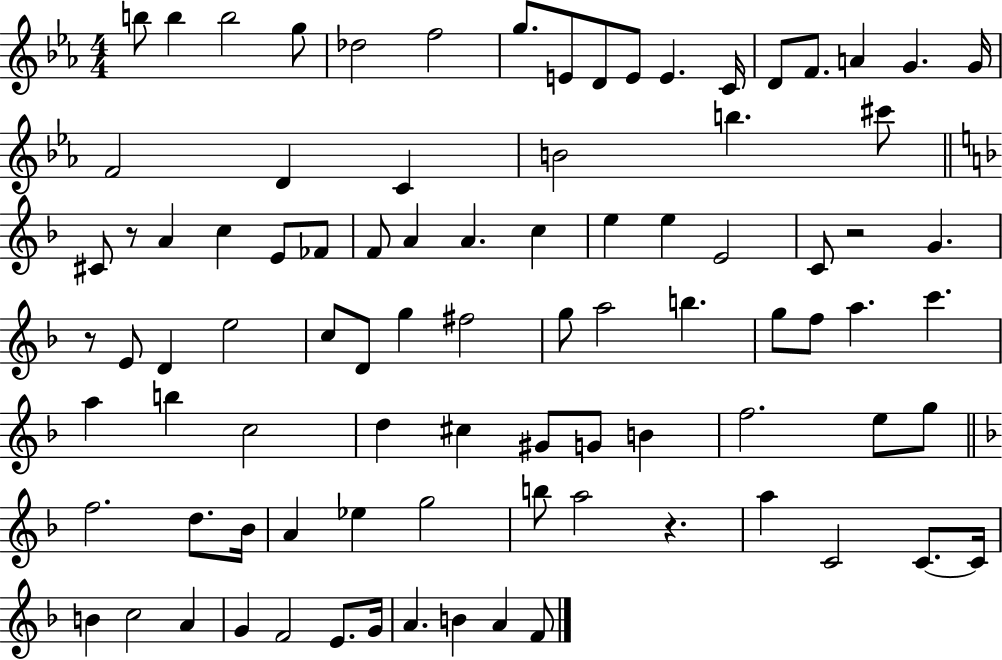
X:1
T:
M:4/4
L:1/8
K:Eb
=b =b2 =b4 g | _d4 f4 | g3/2 =E D =E =E3 C/2 | D F3/2 =A2 G3 G/2 |
F4 D2 C2 | =B4 =b3 ^c' ||
K:F
^C z A2 =c2 E _F | F A2 A3 c2 | e2 e2 E4 | C z4 G3 |
z E D2 e4 | c D g2 ^f4 | g a4 =b3 | g f a3 c'3 |
a2 =b2 c4 | d2 ^c2 ^G =G =B2 | f6 e g ||
K:F
f6 d3/2 B/2 | A2 _e2 g4 | =b a4 z3 | a2 C4 C3/2- C/2 |
=B2 c4 A2 | G2 F4 E3/2 G/2 | A3 =B2 A2 F |]